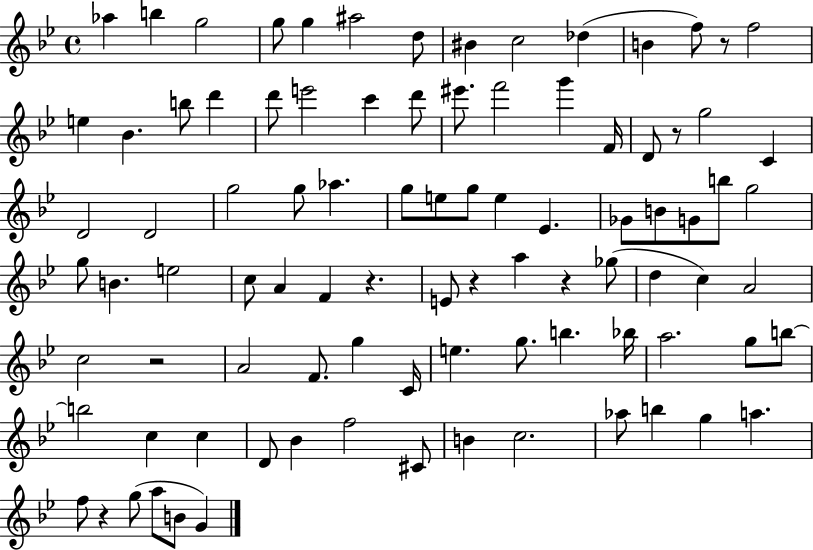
{
  \clef treble
  \time 4/4
  \defaultTimeSignature
  \key bes \major
  aes''4 b''4 g''2 | g''8 g''4 ais''2 d''8 | bis'4 c''2 des''4( | b'4 f''8) r8 f''2 | \break e''4 bes'4. b''8 d'''4 | d'''8 e'''2 c'''4 d'''8 | eis'''8. f'''2 g'''4 f'16 | d'8 r8 g''2 c'4 | \break d'2 d'2 | g''2 g''8 aes''4. | g''8 e''8 g''8 e''4 ees'4. | ges'8 b'8 g'8 b''8 g''2 | \break g''8 b'4. e''2 | c''8 a'4 f'4 r4. | e'8 r4 a''4 r4 ges''8( | d''4 c''4) a'2 | \break c''2 r2 | a'2 f'8. g''4 c'16 | e''4. g''8. b''4. bes''16 | a''2. g''8 b''8~ | \break b''2 c''4 c''4 | d'8 bes'4 f''2 cis'8 | b'4 c''2. | aes''8 b''4 g''4 a''4. | \break f''8 r4 g''8( a''8 b'8 g'4) | \bar "|."
}